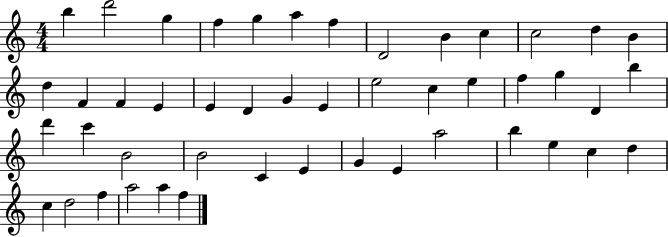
{
  \clef treble
  \numericTimeSignature
  \time 4/4
  \key c \major
  b''4 d'''2 g''4 | f''4 g''4 a''4 f''4 | d'2 b'4 c''4 | c''2 d''4 b'4 | \break d''4 f'4 f'4 e'4 | e'4 d'4 g'4 e'4 | e''2 c''4 e''4 | f''4 g''4 d'4 b''4 | \break d'''4 c'''4 b'2 | b'2 c'4 e'4 | g'4 e'4 a''2 | b''4 e''4 c''4 d''4 | \break c''4 d''2 f''4 | a''2 a''4 f''4 | \bar "|."
}